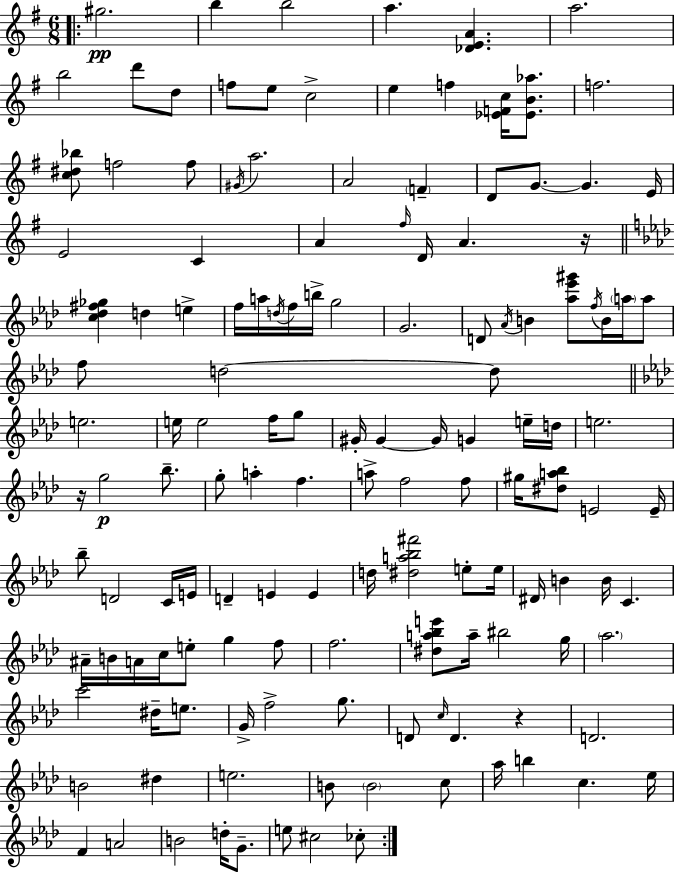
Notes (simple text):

G#5/h. B5/q B5/h A5/q. [Db4,E4,A4]/q. A5/h. B5/h D6/e D5/e F5/e E5/e C5/h E5/q F5/q [Eb4,F4,C5]/s [Eb4,B4,Ab5]/e. F5/h. [C5,D#5,Bb5]/e F5/h F5/e {G#4/s} A5/h. A4/h F4/q D4/e G4/e. G4/q. E4/s E4/h C4/q A4/q {F#5/s} D4/s A4/q. R/s [C5,Db5,F#5,Gb5]/q D5/q E5/q F5/s A5/s {D5/s} F5/s B5/s G5/h G4/h. D4/e {Ab4/s} B4/q [Ab5,Eb6,G#6]/e {F5/s} B4/s A5/s A5/e F5/e D5/h D5/e E5/h. E5/s E5/h F5/s G5/e G#4/s G#4/q G#4/s G4/q E5/s D5/s E5/h. R/s G5/h Bb5/e. G5/e A5/q F5/q. A5/e F5/h F5/e G#5/s [D#5,A5,Bb5]/e E4/h E4/s Bb5/e D4/h C4/s E4/s D4/q E4/q E4/q D5/s [D#5,A5,Bb5,F#6]/h E5/e E5/s D#4/s B4/q B4/s C4/q. A#4/s B4/s A4/s C5/s E5/e G5/q F5/e F5/h. [D#5,A5,Bb5,E6]/e A5/s B#5/h G5/s Ab5/h. C6/h D#5/s E5/e. G4/s F5/h G5/e. D4/e {C5/s} D4/q. R/q D4/h. B4/h D#5/q E5/h. B4/e B4/h C5/e Ab5/s B5/q C5/q. Eb5/s F4/q A4/h B4/h D5/s G4/e. E5/e C#5/h Cb5/e